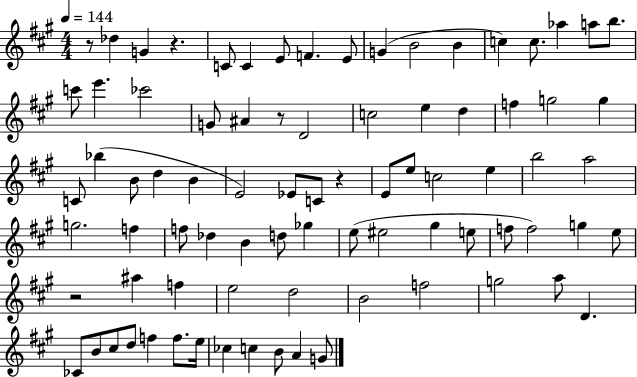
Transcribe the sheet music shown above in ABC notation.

X:1
T:
M:4/4
L:1/8
Q:1/4=144
K:A
z _d2 =G2 z3 | =C =C2 E =F3 E | (=G2 B4 B2 | =c2) =c3/2 _a2 =a b3/2 |
=c' e'3 _c'4 | =G ^A2 z D4 | =c4 e2 d2 | =f2 =g4 =g2 |
=C (_b2 =B d2 =B2 | E4) _E =C z2 | E e =c4 e2 | b4 a4 |
=g6 =f2 | =f _d2 B2 =d _g2 | (e ^e4 g2 =e | =f =f4) =g2 e |
z4 ^a2 =f2 | e4 d4 | B4 =f4 | =g4 a D3 |
_C B ^c d =f2 =f3/2 e/2 | _c2 =c2 B A2 =G |]